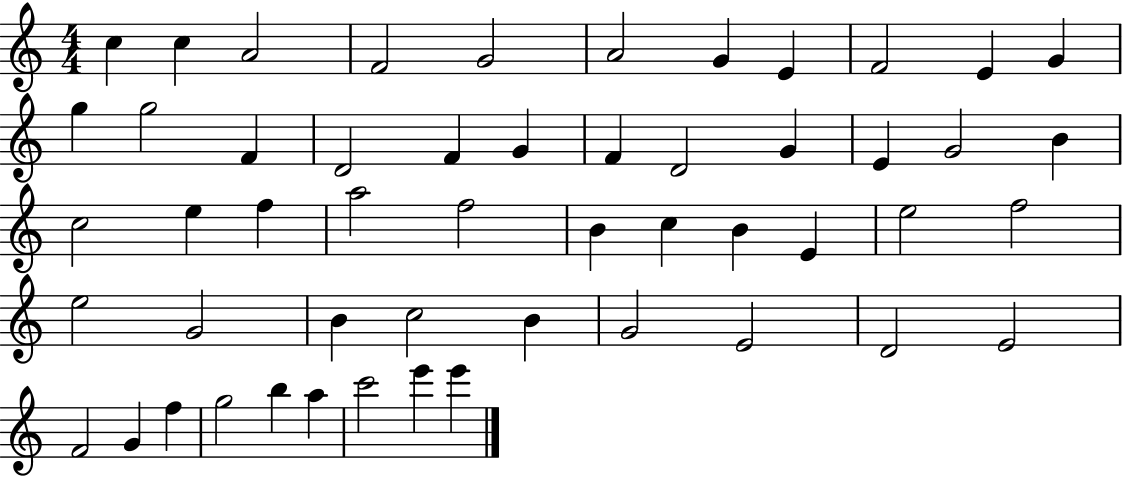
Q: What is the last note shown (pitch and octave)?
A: E6